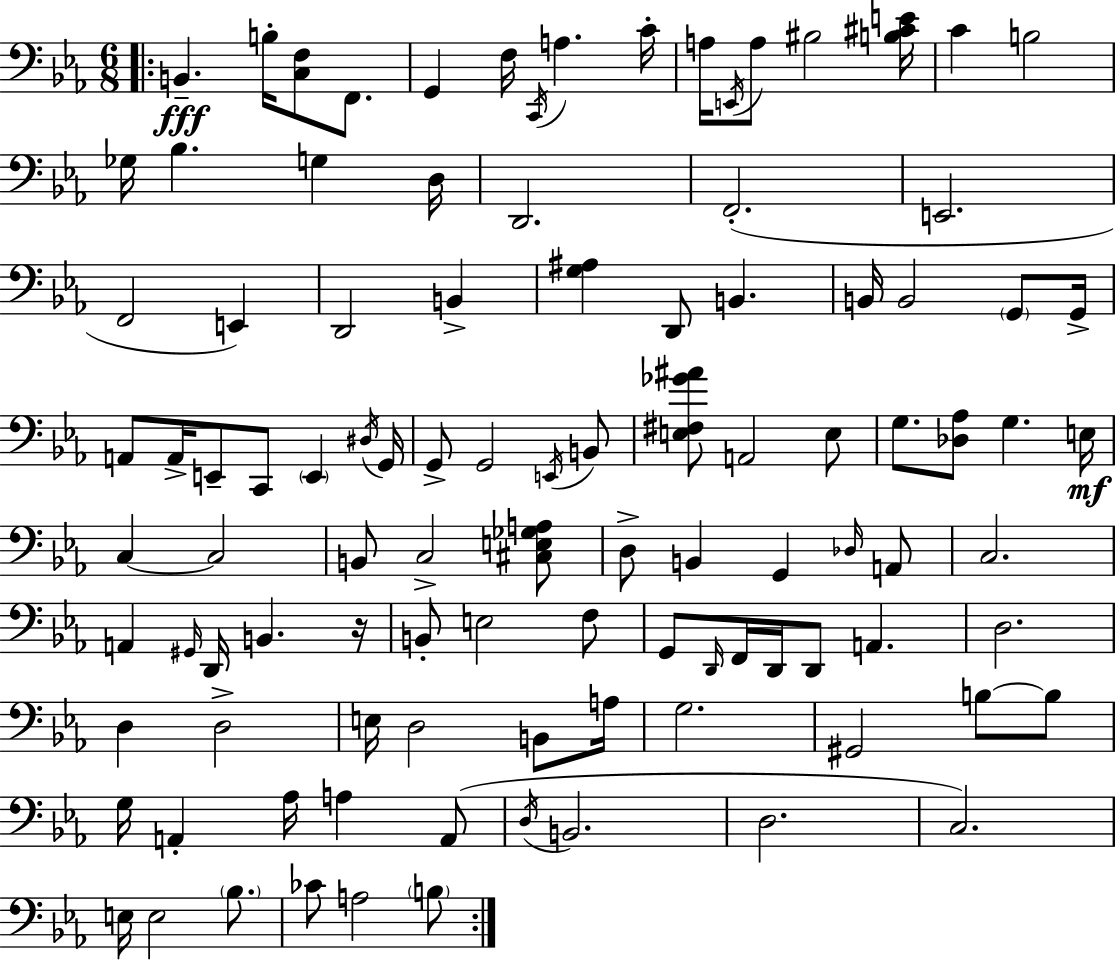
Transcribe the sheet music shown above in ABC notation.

X:1
T:
M:6/8
L:1/8
K:Cm clef=bass
|: !fff!!tenuto!=B,,3 .=B,/2 [C,F,] F,,3/2 | G,,2 F,/2 {/C,,/2} =A,3 .C/2 | =A,/2 {/=E,,/2} =A, ^B,4 [=B,^C=E]/2 | C2 =B,4 |
_G,/2 B,3 =G,2 D,/2 | D,,6 | (.F,,6 | =E,,6 |
F,,4 =E,,2) | D,,4 !accent!=B,,2 | [G,^A,]2 D,, =B,,3 | =B,,/2 =B,,4 G,, !accent!G,,/2 |
=A,, !accent!=A,,/2 !tenuto!=E,, C,, =E,,2 {/^D,/2} G,,/2 | !accent!G,, G,,4 {/=E,,/2} =B,, | [=E,^F,_G^A] =A,,4 =E, | G,3/2 [_D,A,] G,3 !mf!=E,/2 |
C,2- C,4 | =B,, !accent!C,4 [^C,=E,_G,=A,] | !accent!D, =B,,2 G,,2 {_D,/2} =A,, | C,6 |
=A,,2 {^G,,/2} D,,/2 =B,,3 z/2 | .=B,, =E,4 F, | G,, {D,,/2} F,,/2 D,,/2 D,, =A,,3 | D,6 |
D,2 !accent!D,4 | =E,/2 D,4 =B,, =A,/2 | G,6 | ^G,,4 =B,- =B, |
G,/2 .=A,,2 _A,/2 =A,2 (=A,, | {/D,/2} =B,,6 | D,6 | C,6) |
=E,/2 =E,4 B,3/2 | _C =A,4 =B, :|